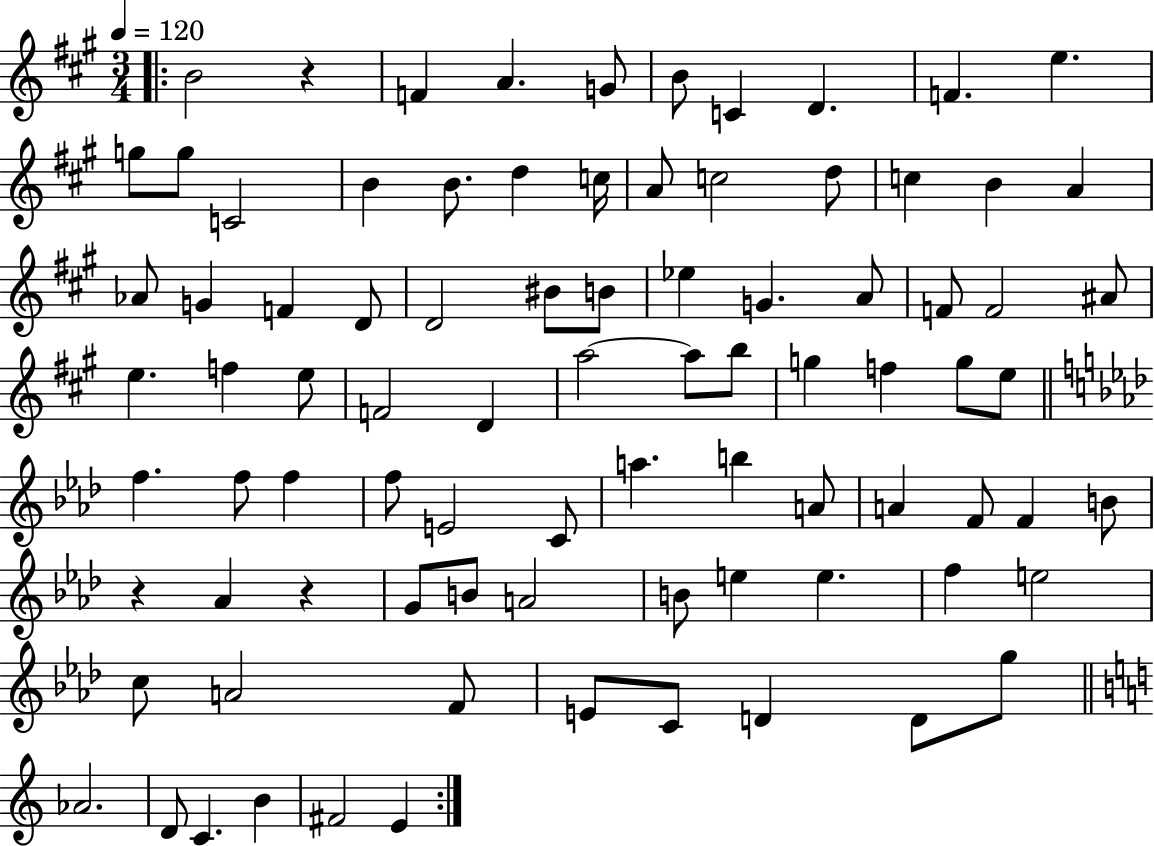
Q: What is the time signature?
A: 3/4